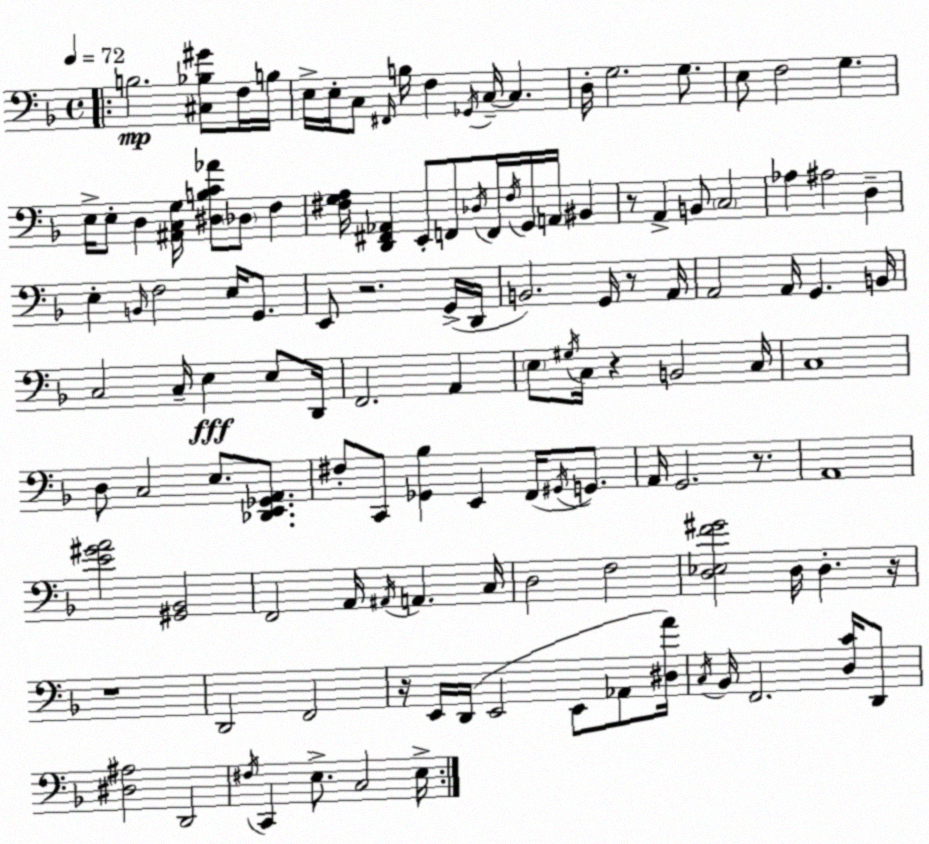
X:1
T:
M:C
L:1/8
Q:1/4=72
K:F clef=bass
|: !mp!=B,6 [^C,_B,^G] F,/2 =B,/2 | !accent!E,/2 .E,/2 C, {^F,,/2} =B,/2 =F,2 {/_G,,/2} !tenuto!C,/2- C,3 | .D,/2 G,6 G,3/2 | E, F,4 G,3 |
!accent!E,/2 .E, D,2 [^A,,C,G,]/2 [^D,=B,C_A] _D, F,2 | [^F,G,A,]/2 [D,,^F,,_A,,]2 .E,, =F,, {/_D,/2} =F,,/2 {/^F,/2} G,,/2 =A,,/2 ^B,,2 | z !accent!A,,2 =B,, C,4 | _A,2 ^A,4 !tenuto!D,2 |
.E,2 {=B,,/2} F,4 E,/2 G,,3/2 | E,, z6 (!accent!G,,/2 D,,/2 | =B,,6) G,,/2 z A,,/2 | A,,4 A,,/2 G,,3 =B,,/2 |
C,4 !tenuto!C,/2 !fff!E,2 E, D,,/2 | F,,6 A,,2 | E, {/^G,/2} C,/2 z2 =B,,4 C,/2 | C,8 |
D, C,4 E,3/2 [_D,,E,,_G,,A,,]3/2 | .^F, C,, [_G,,B,]2 E,,2 (=F,,/2 {/^G,,/2} =G,,3/2) | A,,/2 G,,6 z3/2 | A,,8 |
[E^GA]4 [^G,,B,,]4 | F,,4 A,,/2 {/^A,,/2} =A,,3 C,/2 | D,4 F,4 | [D,_E,F^G]4 D,/2 .D,3 z/2 |
z8 | D,,4 F,,4 | z/2 E,,/2 (D,,/2 E,,4 E,, _A,, [^D,=A]/2) | {/C,/2} B,,/2 F,,6 [D,C]/2 D,, |
[^D,^A,]4 =D,,4 | {/^F,/2} C,,2 !accent!E,3/2 C,4 !accent!E,/2 :|